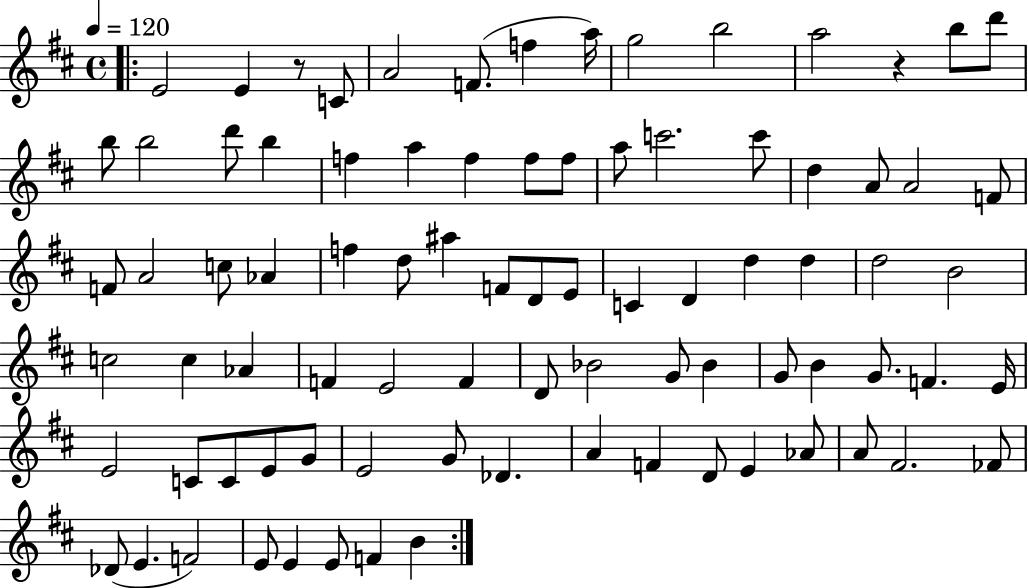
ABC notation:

X:1
T:
M:C
L:1/8
Q:1/4=120
K:D
|: E4 E2 z =C | A4 (=F3/2 =f2 a/2) | g4 b4 | a4 z2 b d' |
b b4 d' b2 | =f2 a2 =f2 =f =f | a =c'6 =c' | d2 A A4 =F |
=F A4 =c _A2 | =f2 d ^a2 =F D E | =C2 D2 d2 d2 | d4 B4 |
=c4 =c2 _A2 | =F2 E4 =F2 | D _B4 G _B2 | G B2 G3/2 =F3 E/2 |
E4 =C =C E G | E4 G _D3 | A2 =F2 D E2 _A | A F6 _F |
(_D E3 =F4) | E E2 E =F2 B2 :|